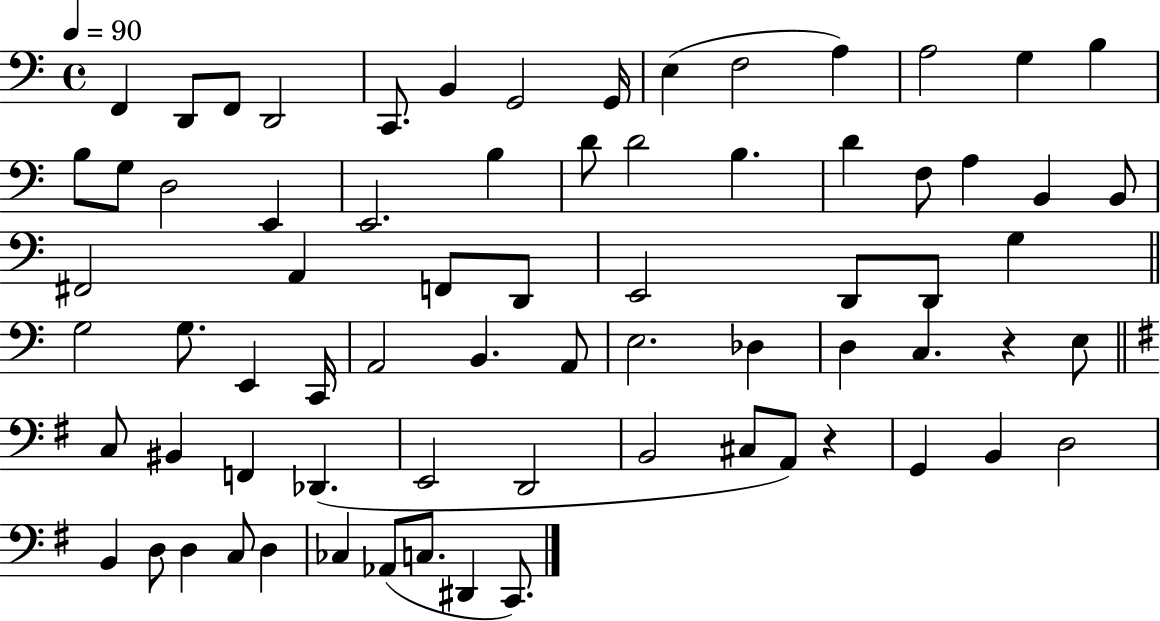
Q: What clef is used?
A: bass